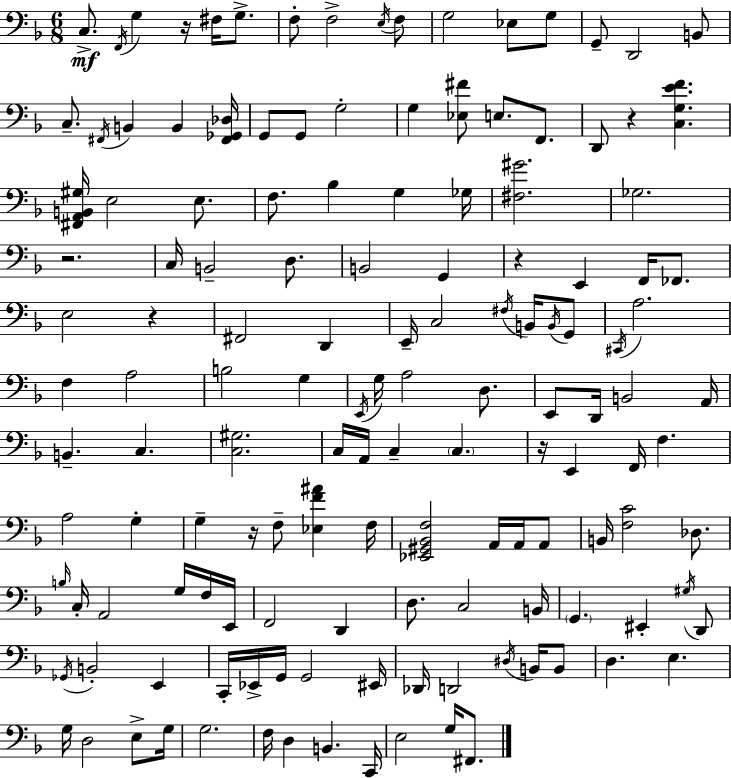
C3/e. {F2/s} G3/q R/s F#3/s G3/e. F3/e F3/h {E3/s} F3/e G3/h Eb3/e G3/e G2/e D2/h B2/e C3/e. {F#2/s} B2/q B2/q [F#2,Gb2,Db3]/s G2/e G2/e G3/h G3/q [Eb3,F#4]/e E3/e. F2/e. D2/e R/q [C3,G3,E4,F4]/q. [F#2,A2,B2,G#3]/s E3/h E3/e. F3/e. Bb3/q G3/q Gb3/s [F#3,G#4]/h. Gb3/h. R/h. C3/s B2/h D3/e. B2/h G2/q R/q E2/q F2/s Fb2/e. E3/h R/q F#2/h D2/q E2/s C3/h {F#3/s} B2/s {B2/s} G2/e {C#2/s} A3/h. F3/q A3/h B3/h G3/q {E2/s} G3/s A3/h D3/e. E2/e D2/s B2/h A2/s B2/q. C3/q. [C3,G#3]/h. C3/s A2/s C3/q C3/q. R/s E2/q F2/s F3/q. A3/h G3/q G3/q R/s F3/e [Eb3,F4,A#4]/q F3/s [Eb2,G#2,Bb2,F3]/h A2/s A2/s A2/e B2/s [F3,C4]/h Db3/e. {B3/s} C3/s A2/h G3/s F3/s E2/s F2/h D2/q D3/e. C3/h B2/s G2/q. E#2/q {G#3/s} D2/e {Gb2/s} B2/h E2/q C2/s Eb2/s G2/s G2/h E#2/s Db2/s D2/h {D#3/s} B2/s B2/e D3/q. E3/q. G3/s D3/h E3/e G3/s G3/h. F3/s D3/q B2/q. C2/s E3/h G3/s F#2/e.